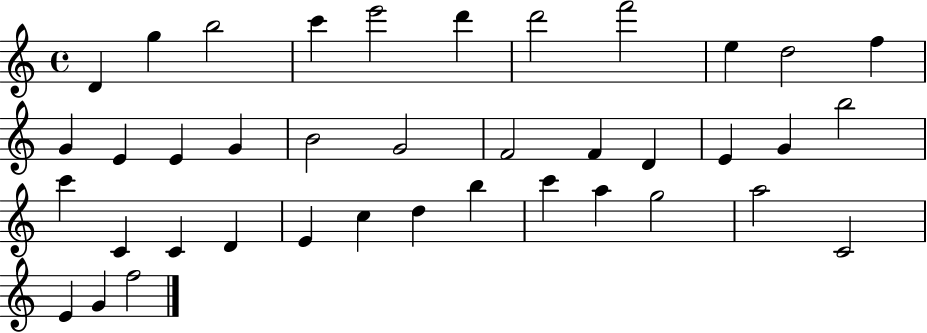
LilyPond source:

{
  \clef treble
  \time 4/4
  \defaultTimeSignature
  \key c \major
  d'4 g''4 b''2 | c'''4 e'''2 d'''4 | d'''2 f'''2 | e''4 d''2 f''4 | \break g'4 e'4 e'4 g'4 | b'2 g'2 | f'2 f'4 d'4 | e'4 g'4 b''2 | \break c'''4 c'4 c'4 d'4 | e'4 c''4 d''4 b''4 | c'''4 a''4 g''2 | a''2 c'2 | \break e'4 g'4 f''2 | \bar "|."
}